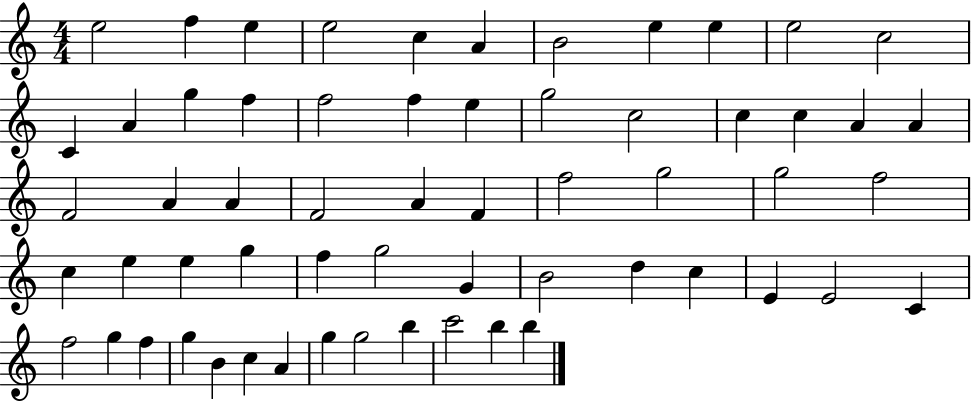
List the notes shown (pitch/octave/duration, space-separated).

E5/h F5/q E5/q E5/h C5/q A4/q B4/h E5/q E5/q E5/h C5/h C4/q A4/q G5/q F5/q F5/h F5/q E5/q G5/h C5/h C5/q C5/q A4/q A4/q F4/h A4/q A4/q F4/h A4/q F4/q F5/h G5/h G5/h F5/h C5/q E5/q E5/q G5/q F5/q G5/h G4/q B4/h D5/q C5/q E4/q E4/h C4/q F5/h G5/q F5/q G5/q B4/q C5/q A4/q G5/q G5/h B5/q C6/h B5/q B5/q